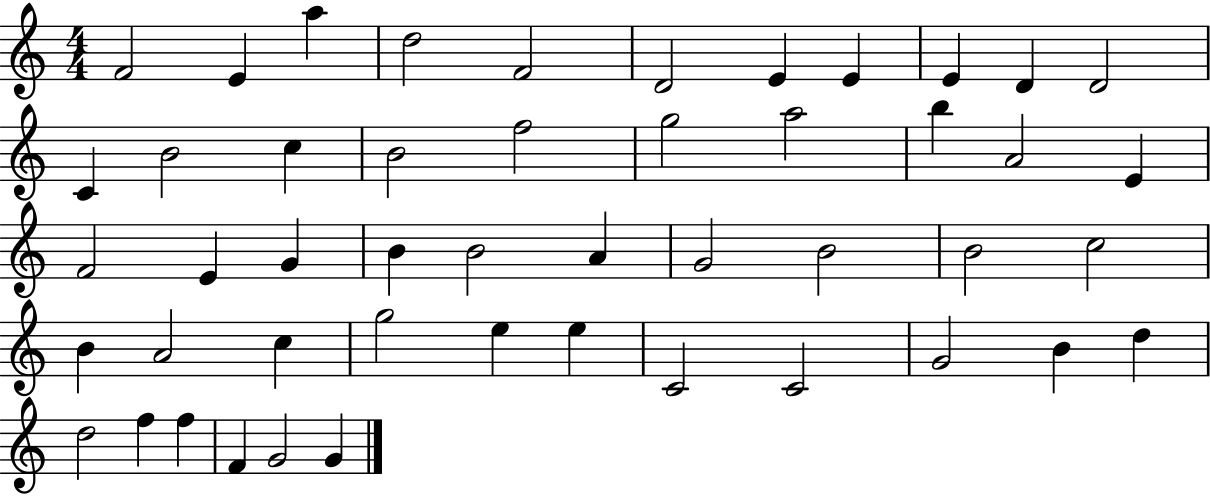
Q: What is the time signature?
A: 4/4